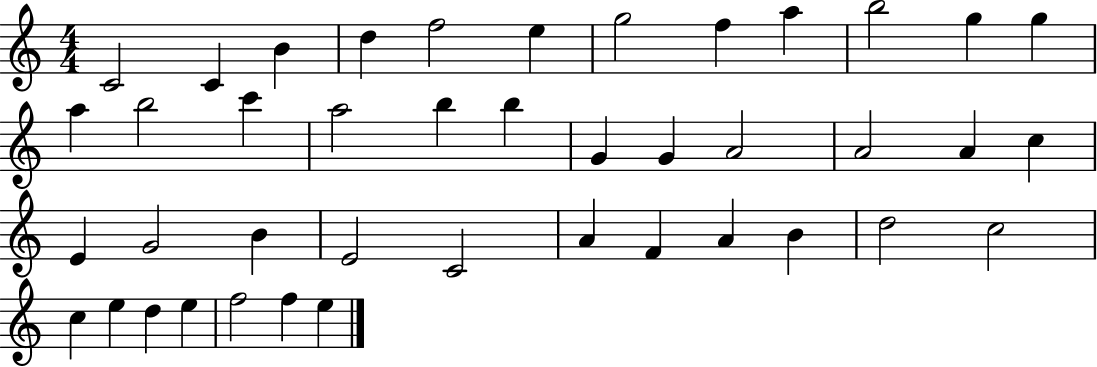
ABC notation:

X:1
T:
M:4/4
L:1/8
K:C
C4 C2 B2 | d2 f4 e2 | g4 f2 a2 | b4 g2 g2 |
a2 b4 c'2 | a4 b2 b2 | G2 G2 A4 | A4 A2 c2 |
E2 G4 B2 | E4 C4 | A2 F2 A2 B2 | d4 c4 |
c2 e2 d2 e2 | f4 f2 e2 |]